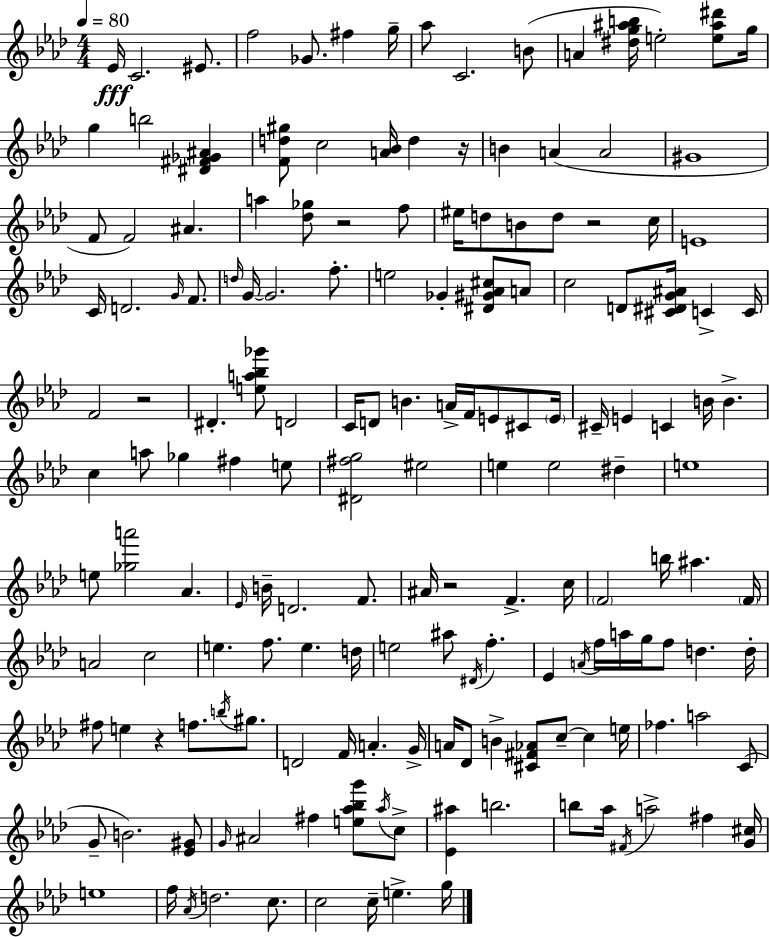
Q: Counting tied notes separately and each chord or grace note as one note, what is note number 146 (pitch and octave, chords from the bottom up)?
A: B5